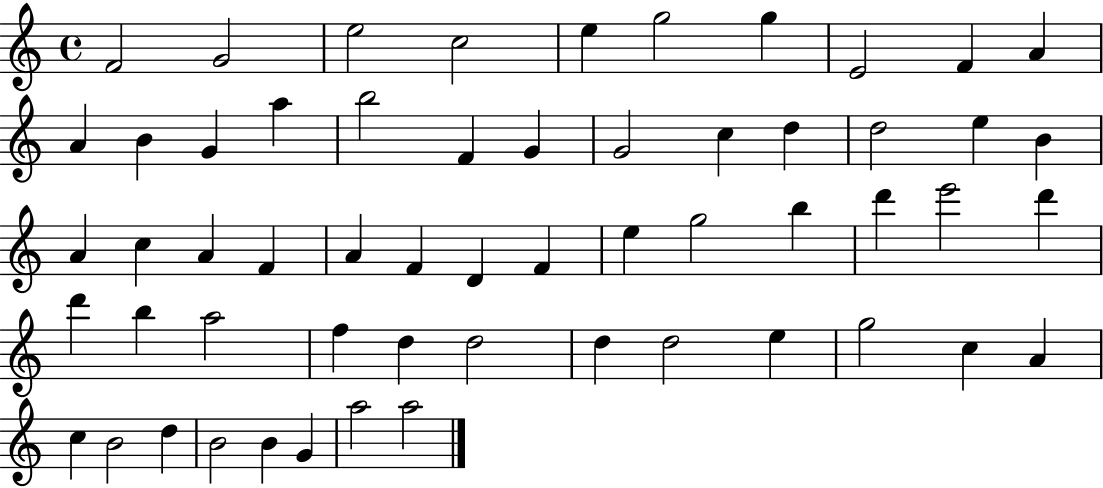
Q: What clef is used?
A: treble